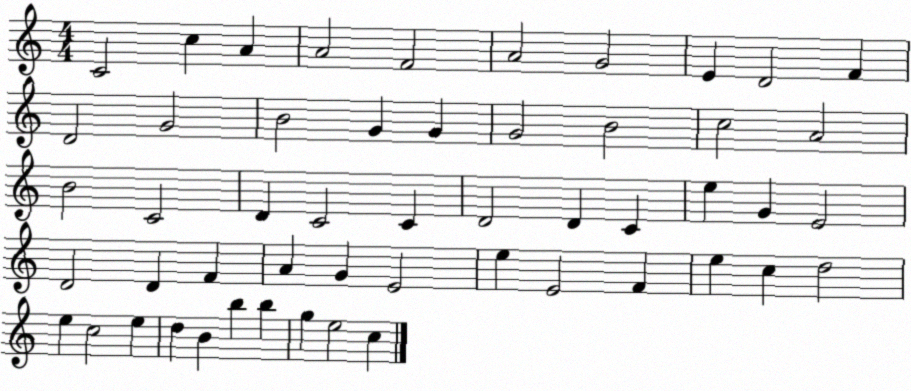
X:1
T:
M:4/4
L:1/8
K:C
C4 c2 A2 | A4 F4 | A4 G4 | E2 D4 F2 |
D4 G4 | B4 G2 G2 | G4 B4 | c4 A4 |
B4 C4 | D2 C4 C2 | D4 D2 C2 | e2 G2 E4 |
D4 D2 F2 | A2 G2 E4 | e2 E4 F2 | e2 c2 d4 |
e2 c4 e2 | d2 B2 b2 b2 | g2 e4 c2 |]